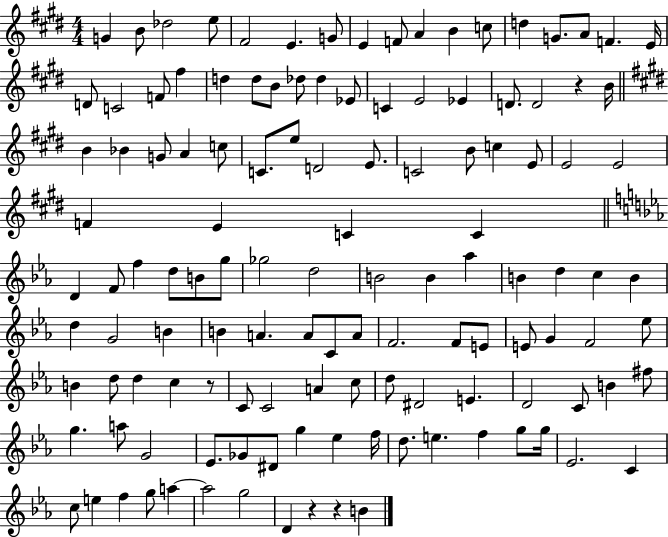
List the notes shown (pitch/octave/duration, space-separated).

G4/q B4/e Db5/h E5/e F#4/h E4/q. G4/e E4/q F4/e A4/q B4/q C5/e D5/q G4/e. A4/e F4/q. E4/s D4/e C4/h F4/e F#5/q D5/q D5/e B4/e Db5/e Db5/q Eb4/e C4/q E4/h Eb4/q D4/e. D4/h R/q B4/s B4/q Bb4/q G4/e A4/q C5/e C4/e. E5/e D4/h E4/e. C4/h B4/e C5/q E4/e E4/h E4/h F4/q E4/q C4/q C4/q D4/q F4/e F5/q D5/e B4/e G5/e Gb5/h D5/h B4/h B4/q Ab5/q B4/q D5/q C5/q B4/q D5/q G4/h B4/q B4/q A4/q. A4/e C4/e A4/e F4/h. F4/e E4/e E4/e G4/q F4/h Eb5/e B4/q D5/e D5/q C5/q R/e C4/e C4/h A4/q C5/e D5/e D#4/h E4/q. D4/h C4/e B4/q F#5/e G5/q. A5/e G4/h Eb4/e. Gb4/e D#4/e G5/q Eb5/q F5/s D5/e. E5/q. F5/q G5/e G5/s Eb4/h. C4/q C5/e E5/q F5/q G5/e A5/q A5/h G5/h D4/q R/q R/q B4/q